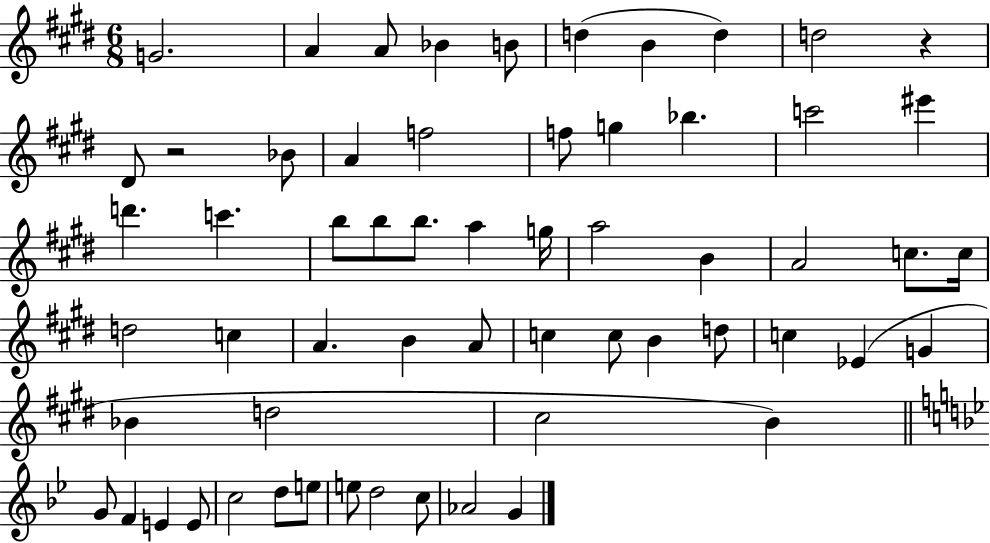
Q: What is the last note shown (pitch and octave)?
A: G4